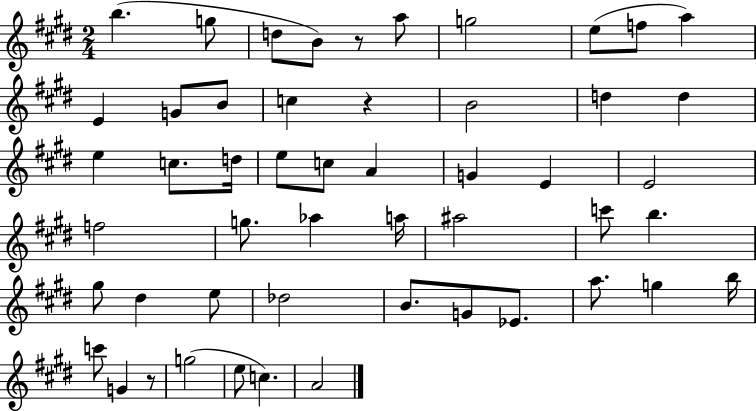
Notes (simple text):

B5/q. G5/e D5/e B4/e R/e A5/e G5/h E5/e F5/e A5/q E4/q G4/e B4/e C5/q R/q B4/h D5/q D5/q E5/q C5/e. D5/s E5/e C5/e A4/q G4/q E4/q E4/h F5/h G5/e. Ab5/q A5/s A#5/h C6/e B5/q. G#5/e D#5/q E5/e Db5/h B4/e. G4/e Eb4/e. A5/e. G5/q B5/s C6/e G4/q R/e G5/h E5/e C5/q. A4/h